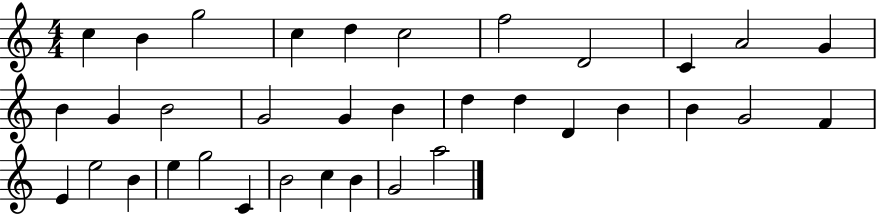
X:1
T:
M:4/4
L:1/8
K:C
c2 B2 g4 | c2 d2 c4 | f4 D4 | C2 A4 G2 |
B2 G2 B4 | G4 G2 B2 | d2 d2 D2 B2 | B2 G4 F2 |
E2 e4 B2 | e2 g4 C2 | B4 c2 B2 | G4 a4 |]